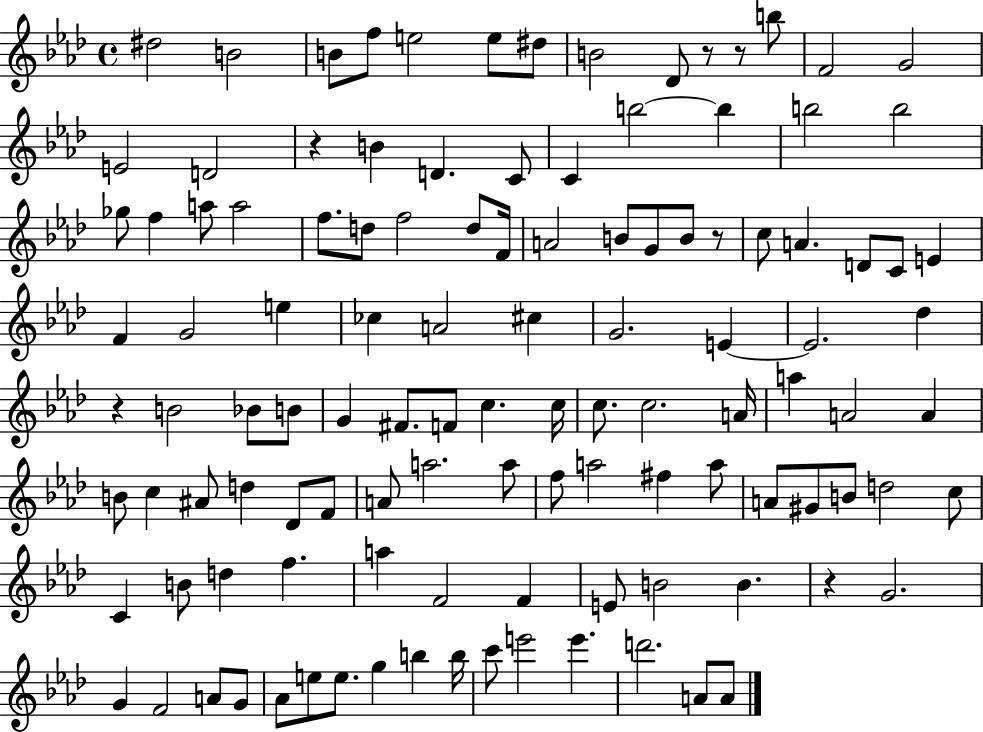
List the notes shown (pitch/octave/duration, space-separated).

D#5/h B4/h B4/e F5/e E5/h E5/e D#5/e B4/h Db4/e R/e R/e B5/e F4/h G4/h E4/h D4/h R/q B4/q D4/q. C4/e C4/q B5/h B5/q B5/h B5/h Gb5/e F5/q A5/e A5/h F5/e. D5/e F5/h D5/e F4/s A4/h B4/e G4/e B4/e R/e C5/e A4/q. D4/e C4/e E4/q F4/q G4/h E5/q Cb5/q A4/h C#5/q G4/h. E4/q E4/h. Db5/q R/q B4/h Bb4/e B4/e G4/q F#4/e. F4/e C5/q. C5/s C5/e. C5/h. A4/s A5/q A4/h A4/q B4/e C5/q A#4/e D5/q Db4/e F4/e A4/e A5/h. A5/e F5/e A5/h F#5/q A5/e A4/e G#4/e B4/e D5/h C5/e C4/q B4/e D5/q F5/q. A5/q F4/h F4/q E4/e B4/h B4/q. R/q G4/h. G4/q F4/h A4/e G4/e Ab4/e E5/e E5/e. G5/q B5/q B5/s C6/e E6/h E6/q. D6/h. A4/e A4/e